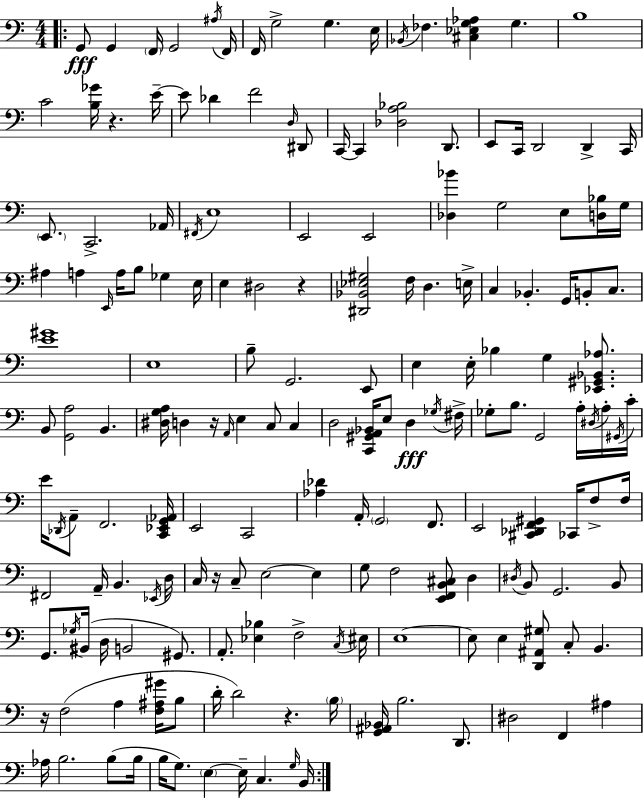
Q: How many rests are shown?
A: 6